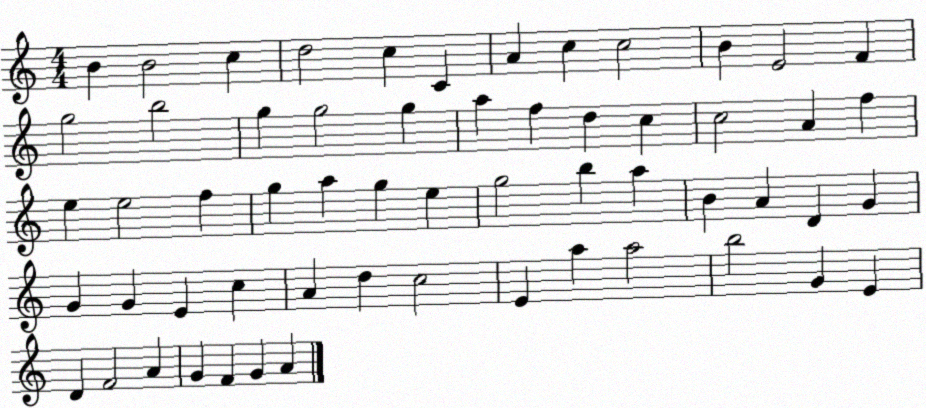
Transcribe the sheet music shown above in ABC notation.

X:1
T:
M:4/4
L:1/8
K:C
B2 B4 c2 | d4 c2 C2 | A2 c2 c4 | B2 E4 F2 |
g4 b4 | g2 g4 g2 | a2 f2 d2 c2 | c4 A2 f2 |
e2 e4 f2 | g2 a2 g2 e2 | g4 b2 a2 | B2 A2 D2 G2 |
G2 G2 E2 c2 | A2 d2 c4 | E2 a2 a4 | b4 G2 E2 |
D2 F4 A2 | G2 F2 G2 A2 |]